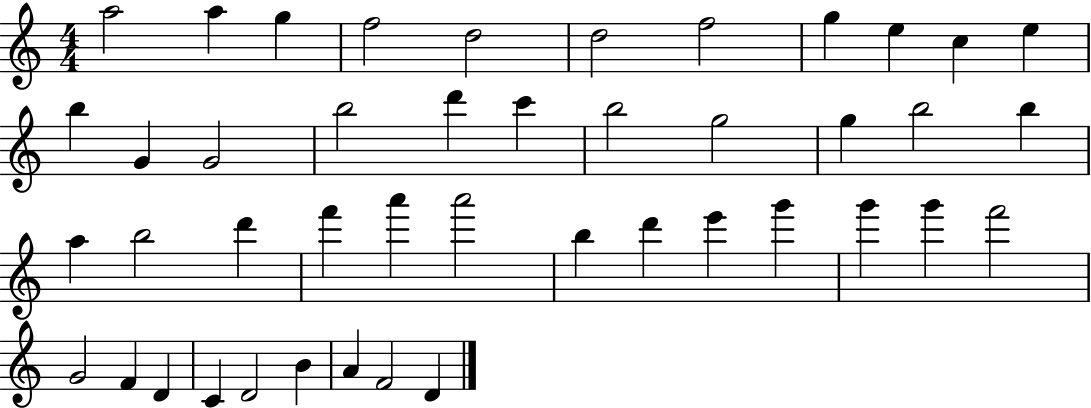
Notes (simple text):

A5/h A5/q G5/q F5/h D5/h D5/h F5/h G5/q E5/q C5/q E5/q B5/q G4/q G4/h B5/h D6/q C6/q B5/h G5/h G5/q B5/h B5/q A5/q B5/h D6/q F6/q A6/q A6/h B5/q D6/q E6/q G6/q G6/q G6/q F6/h G4/h F4/q D4/q C4/q D4/h B4/q A4/q F4/h D4/q